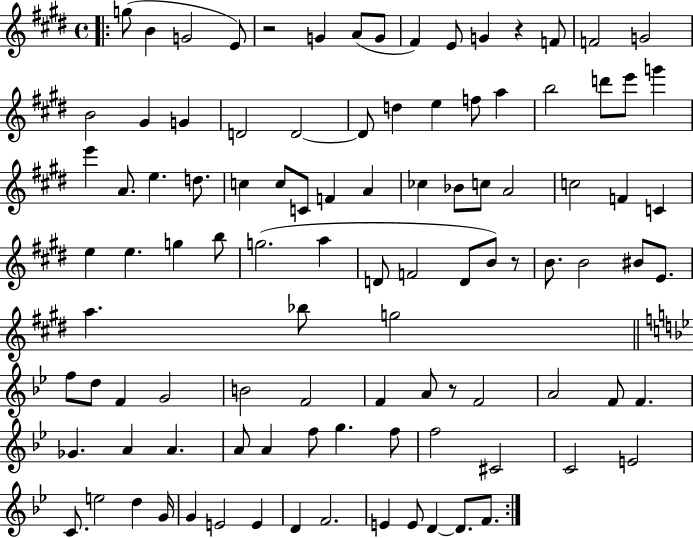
X:1
T:
M:C
L:1/8
K:E
|: (=g B2 =G4 E) | z4 =G2 (A =G | F2) E =G2 z2 =F | =F4 =G4 |
B4 G2 =G2 | =D4 =D4- | =D =d2 e2 =f a2 | b4 =d' e' =g'2 |
e'2 A3/2 e3 =d3/2 | =c2 =c =C =F2 A2 | _c2 _B =c A4 | =c4 =F2 =C2 |
e2 e3 =g2 b | (=g6 a2 | =D =F4 =D B) z | B3/2 B4 ^B E3/2 |
a3 _b =g4 ||
K:Gm
f d F2 G4 | =B4 F4 | F2 A z F4 | A4 F F3 |
_G3 A2 A3 | A A2 f g3 f | f4 ^C4 | C4 =E4 |
C3/2 =e4 d2 G/2 | G2 =E4 =E2 | D2 F6 | =E2 =E D2- D3/2 F3/2 :|